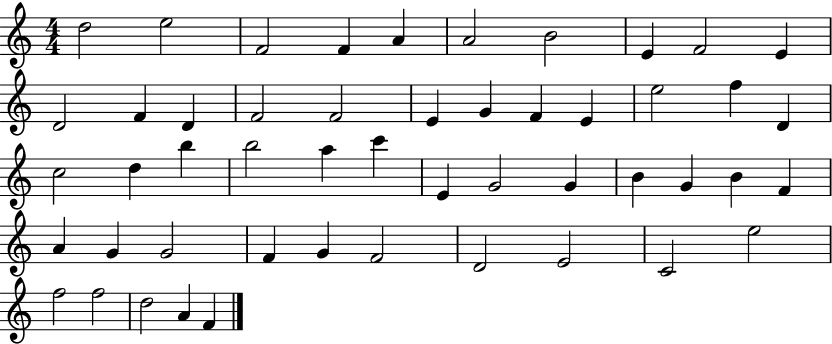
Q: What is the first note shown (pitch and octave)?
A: D5